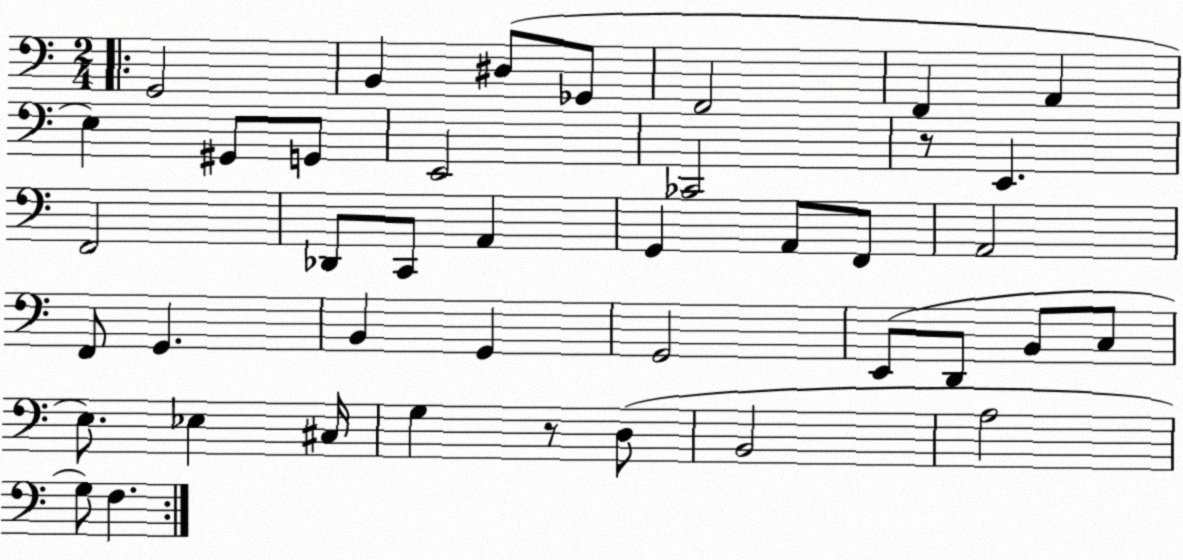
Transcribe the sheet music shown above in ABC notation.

X:1
T:
M:2/4
L:1/8
K:C clef=bass
|: G,,4 | B,,2 (^D, _G,, | F,,4 | F,,2 A,,2 |
E,2) ^G,, =G,, | E,,4 | _C,,4 | z E,,3 |
F,,4 | _D,, C,, A,,2 | G,,2 A,, F,, | A,,4 |
F,, G,,3 | B,,2 G,,2 | G,,4 | (E,, D,, B,, C, |
E,3/2) _E,2 ^C,/2 | G,2 z (D, | B,,4 | A,4 |
G,) F,3 :|